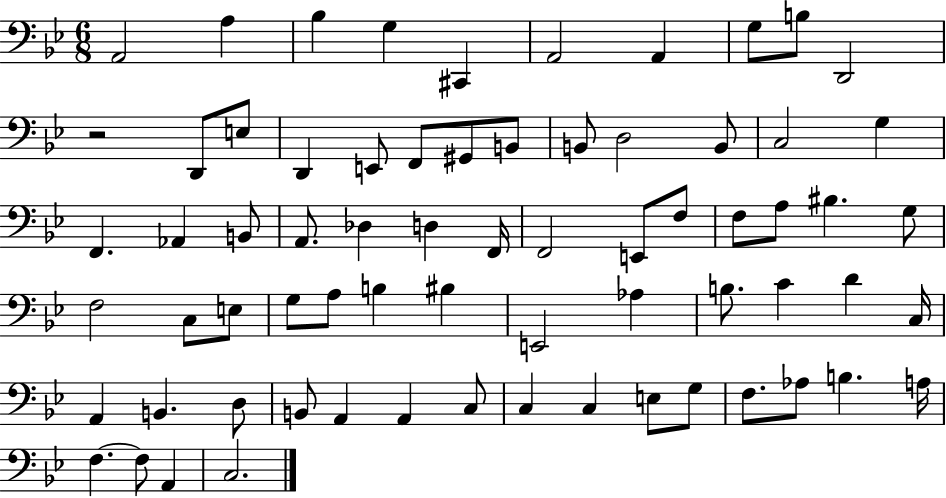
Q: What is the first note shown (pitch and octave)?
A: A2